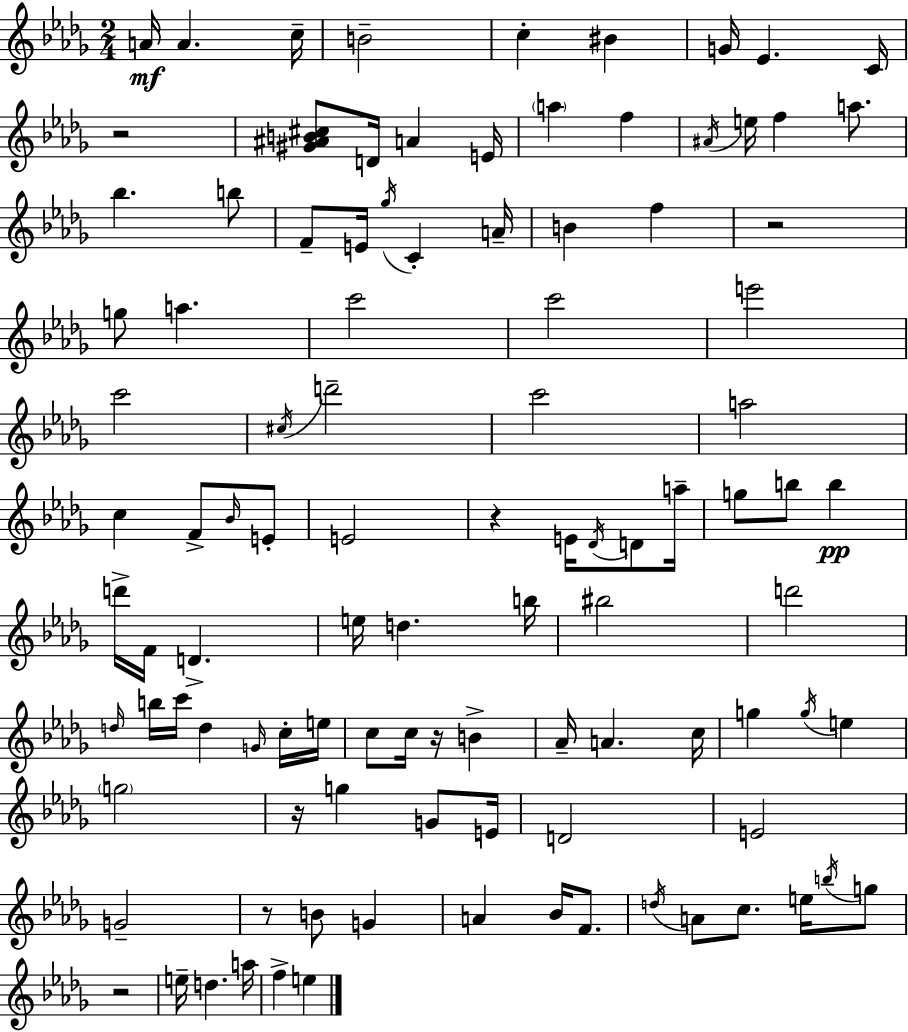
{
  \clef treble
  \numericTimeSignature
  \time 2/4
  \key bes \minor
  a'16\mf a'4. c''16-- | b'2-- | c''4-. bis'4 | g'16 ees'4. c'16 | \break r2 | <gis' ais' b' cis''>8 d'16 a'4 e'16 | \parenthesize a''4 f''4 | \acciaccatura { ais'16 } e''16 f''4 a''8. | \break bes''4. b''8 | f'8-- e'16 \acciaccatura { ges''16 } c'4-. a'16-- | b'4 f''4 | r2 | \break g''8 a''4. | c'''2 | c'''2 | e'''2 | \break c'''2 | \acciaccatura { cis''16 } d'''2-- | c'''2 | a''2 | \break c''4 f'8-> \grace { bes'16 } e'8-. | e'2 | r4 e'16 \acciaccatura { des'16 } d'8 a''16-- | g''8 b''8 b''4\pp | \break d'''16-> f'16 d'4.-> | e''16 d''4. b''16 | bis''2 | d'''2 | \break \grace { d''16 } b''16 c'''16 d''4 \grace { g'16 } c''16-. e''16 | c''8 c''16 r16 b'4-> | aes'16-- a'4. c''16 | g''4 \acciaccatura { g''16 } e''4 | \break \parenthesize g''2 | r16 g''4 g'8 e'16 | d'2 | e'2 | \break g'2-- | r8 b'8 g'4 | a'4 bes'16 f'8. | \acciaccatura { d''16 } a'8 c''8. e''16 \acciaccatura { b''16 } g''8 | \break r2 | e''16-- d''4. a''16 | f''4-> e''4 | \bar "|."
}